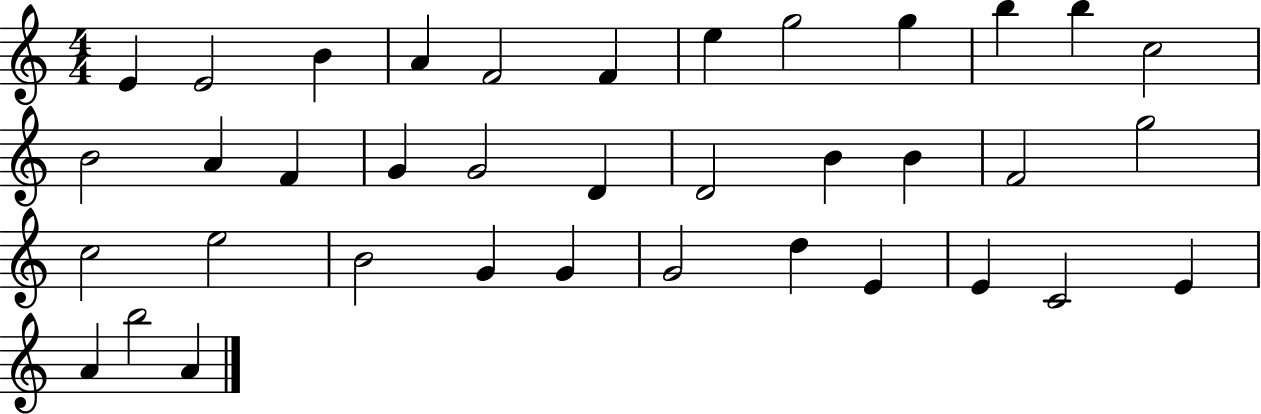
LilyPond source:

{
  \clef treble
  \numericTimeSignature
  \time 4/4
  \key c \major
  e'4 e'2 b'4 | a'4 f'2 f'4 | e''4 g''2 g''4 | b''4 b''4 c''2 | \break b'2 a'4 f'4 | g'4 g'2 d'4 | d'2 b'4 b'4 | f'2 g''2 | \break c''2 e''2 | b'2 g'4 g'4 | g'2 d''4 e'4 | e'4 c'2 e'4 | \break a'4 b''2 a'4 | \bar "|."
}